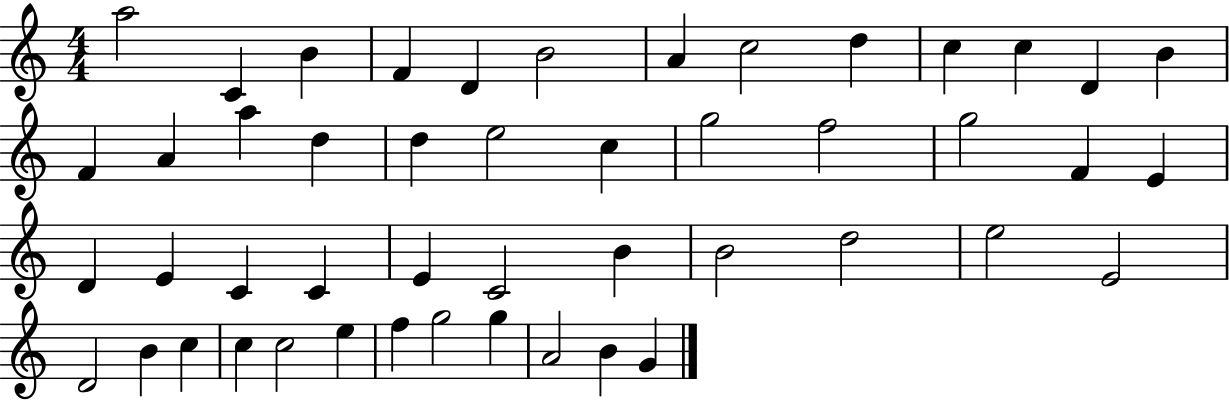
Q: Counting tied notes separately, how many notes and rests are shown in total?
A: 48